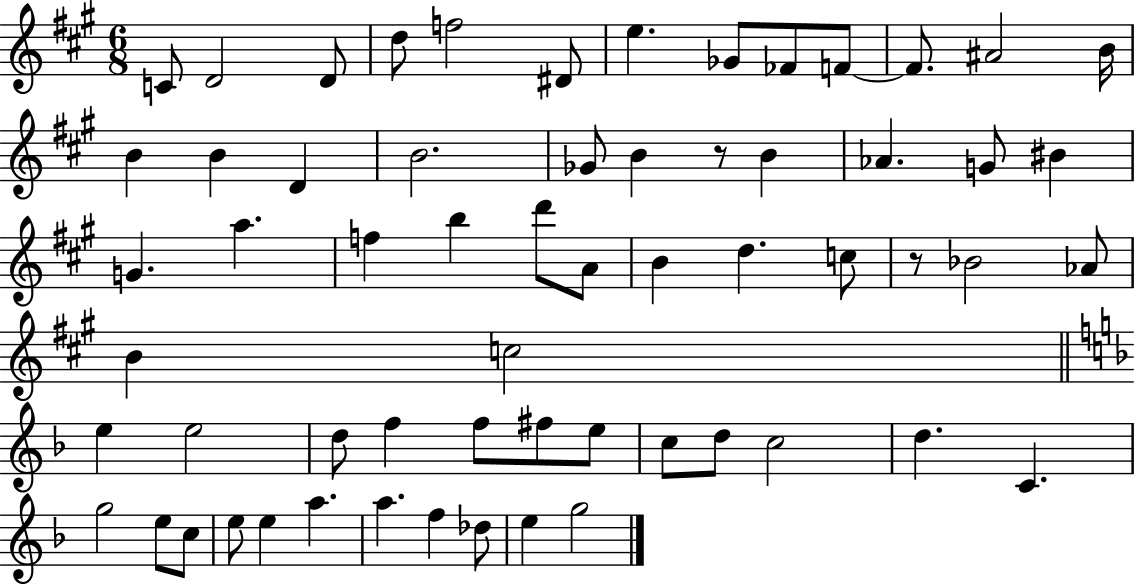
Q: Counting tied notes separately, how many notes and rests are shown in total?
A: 61